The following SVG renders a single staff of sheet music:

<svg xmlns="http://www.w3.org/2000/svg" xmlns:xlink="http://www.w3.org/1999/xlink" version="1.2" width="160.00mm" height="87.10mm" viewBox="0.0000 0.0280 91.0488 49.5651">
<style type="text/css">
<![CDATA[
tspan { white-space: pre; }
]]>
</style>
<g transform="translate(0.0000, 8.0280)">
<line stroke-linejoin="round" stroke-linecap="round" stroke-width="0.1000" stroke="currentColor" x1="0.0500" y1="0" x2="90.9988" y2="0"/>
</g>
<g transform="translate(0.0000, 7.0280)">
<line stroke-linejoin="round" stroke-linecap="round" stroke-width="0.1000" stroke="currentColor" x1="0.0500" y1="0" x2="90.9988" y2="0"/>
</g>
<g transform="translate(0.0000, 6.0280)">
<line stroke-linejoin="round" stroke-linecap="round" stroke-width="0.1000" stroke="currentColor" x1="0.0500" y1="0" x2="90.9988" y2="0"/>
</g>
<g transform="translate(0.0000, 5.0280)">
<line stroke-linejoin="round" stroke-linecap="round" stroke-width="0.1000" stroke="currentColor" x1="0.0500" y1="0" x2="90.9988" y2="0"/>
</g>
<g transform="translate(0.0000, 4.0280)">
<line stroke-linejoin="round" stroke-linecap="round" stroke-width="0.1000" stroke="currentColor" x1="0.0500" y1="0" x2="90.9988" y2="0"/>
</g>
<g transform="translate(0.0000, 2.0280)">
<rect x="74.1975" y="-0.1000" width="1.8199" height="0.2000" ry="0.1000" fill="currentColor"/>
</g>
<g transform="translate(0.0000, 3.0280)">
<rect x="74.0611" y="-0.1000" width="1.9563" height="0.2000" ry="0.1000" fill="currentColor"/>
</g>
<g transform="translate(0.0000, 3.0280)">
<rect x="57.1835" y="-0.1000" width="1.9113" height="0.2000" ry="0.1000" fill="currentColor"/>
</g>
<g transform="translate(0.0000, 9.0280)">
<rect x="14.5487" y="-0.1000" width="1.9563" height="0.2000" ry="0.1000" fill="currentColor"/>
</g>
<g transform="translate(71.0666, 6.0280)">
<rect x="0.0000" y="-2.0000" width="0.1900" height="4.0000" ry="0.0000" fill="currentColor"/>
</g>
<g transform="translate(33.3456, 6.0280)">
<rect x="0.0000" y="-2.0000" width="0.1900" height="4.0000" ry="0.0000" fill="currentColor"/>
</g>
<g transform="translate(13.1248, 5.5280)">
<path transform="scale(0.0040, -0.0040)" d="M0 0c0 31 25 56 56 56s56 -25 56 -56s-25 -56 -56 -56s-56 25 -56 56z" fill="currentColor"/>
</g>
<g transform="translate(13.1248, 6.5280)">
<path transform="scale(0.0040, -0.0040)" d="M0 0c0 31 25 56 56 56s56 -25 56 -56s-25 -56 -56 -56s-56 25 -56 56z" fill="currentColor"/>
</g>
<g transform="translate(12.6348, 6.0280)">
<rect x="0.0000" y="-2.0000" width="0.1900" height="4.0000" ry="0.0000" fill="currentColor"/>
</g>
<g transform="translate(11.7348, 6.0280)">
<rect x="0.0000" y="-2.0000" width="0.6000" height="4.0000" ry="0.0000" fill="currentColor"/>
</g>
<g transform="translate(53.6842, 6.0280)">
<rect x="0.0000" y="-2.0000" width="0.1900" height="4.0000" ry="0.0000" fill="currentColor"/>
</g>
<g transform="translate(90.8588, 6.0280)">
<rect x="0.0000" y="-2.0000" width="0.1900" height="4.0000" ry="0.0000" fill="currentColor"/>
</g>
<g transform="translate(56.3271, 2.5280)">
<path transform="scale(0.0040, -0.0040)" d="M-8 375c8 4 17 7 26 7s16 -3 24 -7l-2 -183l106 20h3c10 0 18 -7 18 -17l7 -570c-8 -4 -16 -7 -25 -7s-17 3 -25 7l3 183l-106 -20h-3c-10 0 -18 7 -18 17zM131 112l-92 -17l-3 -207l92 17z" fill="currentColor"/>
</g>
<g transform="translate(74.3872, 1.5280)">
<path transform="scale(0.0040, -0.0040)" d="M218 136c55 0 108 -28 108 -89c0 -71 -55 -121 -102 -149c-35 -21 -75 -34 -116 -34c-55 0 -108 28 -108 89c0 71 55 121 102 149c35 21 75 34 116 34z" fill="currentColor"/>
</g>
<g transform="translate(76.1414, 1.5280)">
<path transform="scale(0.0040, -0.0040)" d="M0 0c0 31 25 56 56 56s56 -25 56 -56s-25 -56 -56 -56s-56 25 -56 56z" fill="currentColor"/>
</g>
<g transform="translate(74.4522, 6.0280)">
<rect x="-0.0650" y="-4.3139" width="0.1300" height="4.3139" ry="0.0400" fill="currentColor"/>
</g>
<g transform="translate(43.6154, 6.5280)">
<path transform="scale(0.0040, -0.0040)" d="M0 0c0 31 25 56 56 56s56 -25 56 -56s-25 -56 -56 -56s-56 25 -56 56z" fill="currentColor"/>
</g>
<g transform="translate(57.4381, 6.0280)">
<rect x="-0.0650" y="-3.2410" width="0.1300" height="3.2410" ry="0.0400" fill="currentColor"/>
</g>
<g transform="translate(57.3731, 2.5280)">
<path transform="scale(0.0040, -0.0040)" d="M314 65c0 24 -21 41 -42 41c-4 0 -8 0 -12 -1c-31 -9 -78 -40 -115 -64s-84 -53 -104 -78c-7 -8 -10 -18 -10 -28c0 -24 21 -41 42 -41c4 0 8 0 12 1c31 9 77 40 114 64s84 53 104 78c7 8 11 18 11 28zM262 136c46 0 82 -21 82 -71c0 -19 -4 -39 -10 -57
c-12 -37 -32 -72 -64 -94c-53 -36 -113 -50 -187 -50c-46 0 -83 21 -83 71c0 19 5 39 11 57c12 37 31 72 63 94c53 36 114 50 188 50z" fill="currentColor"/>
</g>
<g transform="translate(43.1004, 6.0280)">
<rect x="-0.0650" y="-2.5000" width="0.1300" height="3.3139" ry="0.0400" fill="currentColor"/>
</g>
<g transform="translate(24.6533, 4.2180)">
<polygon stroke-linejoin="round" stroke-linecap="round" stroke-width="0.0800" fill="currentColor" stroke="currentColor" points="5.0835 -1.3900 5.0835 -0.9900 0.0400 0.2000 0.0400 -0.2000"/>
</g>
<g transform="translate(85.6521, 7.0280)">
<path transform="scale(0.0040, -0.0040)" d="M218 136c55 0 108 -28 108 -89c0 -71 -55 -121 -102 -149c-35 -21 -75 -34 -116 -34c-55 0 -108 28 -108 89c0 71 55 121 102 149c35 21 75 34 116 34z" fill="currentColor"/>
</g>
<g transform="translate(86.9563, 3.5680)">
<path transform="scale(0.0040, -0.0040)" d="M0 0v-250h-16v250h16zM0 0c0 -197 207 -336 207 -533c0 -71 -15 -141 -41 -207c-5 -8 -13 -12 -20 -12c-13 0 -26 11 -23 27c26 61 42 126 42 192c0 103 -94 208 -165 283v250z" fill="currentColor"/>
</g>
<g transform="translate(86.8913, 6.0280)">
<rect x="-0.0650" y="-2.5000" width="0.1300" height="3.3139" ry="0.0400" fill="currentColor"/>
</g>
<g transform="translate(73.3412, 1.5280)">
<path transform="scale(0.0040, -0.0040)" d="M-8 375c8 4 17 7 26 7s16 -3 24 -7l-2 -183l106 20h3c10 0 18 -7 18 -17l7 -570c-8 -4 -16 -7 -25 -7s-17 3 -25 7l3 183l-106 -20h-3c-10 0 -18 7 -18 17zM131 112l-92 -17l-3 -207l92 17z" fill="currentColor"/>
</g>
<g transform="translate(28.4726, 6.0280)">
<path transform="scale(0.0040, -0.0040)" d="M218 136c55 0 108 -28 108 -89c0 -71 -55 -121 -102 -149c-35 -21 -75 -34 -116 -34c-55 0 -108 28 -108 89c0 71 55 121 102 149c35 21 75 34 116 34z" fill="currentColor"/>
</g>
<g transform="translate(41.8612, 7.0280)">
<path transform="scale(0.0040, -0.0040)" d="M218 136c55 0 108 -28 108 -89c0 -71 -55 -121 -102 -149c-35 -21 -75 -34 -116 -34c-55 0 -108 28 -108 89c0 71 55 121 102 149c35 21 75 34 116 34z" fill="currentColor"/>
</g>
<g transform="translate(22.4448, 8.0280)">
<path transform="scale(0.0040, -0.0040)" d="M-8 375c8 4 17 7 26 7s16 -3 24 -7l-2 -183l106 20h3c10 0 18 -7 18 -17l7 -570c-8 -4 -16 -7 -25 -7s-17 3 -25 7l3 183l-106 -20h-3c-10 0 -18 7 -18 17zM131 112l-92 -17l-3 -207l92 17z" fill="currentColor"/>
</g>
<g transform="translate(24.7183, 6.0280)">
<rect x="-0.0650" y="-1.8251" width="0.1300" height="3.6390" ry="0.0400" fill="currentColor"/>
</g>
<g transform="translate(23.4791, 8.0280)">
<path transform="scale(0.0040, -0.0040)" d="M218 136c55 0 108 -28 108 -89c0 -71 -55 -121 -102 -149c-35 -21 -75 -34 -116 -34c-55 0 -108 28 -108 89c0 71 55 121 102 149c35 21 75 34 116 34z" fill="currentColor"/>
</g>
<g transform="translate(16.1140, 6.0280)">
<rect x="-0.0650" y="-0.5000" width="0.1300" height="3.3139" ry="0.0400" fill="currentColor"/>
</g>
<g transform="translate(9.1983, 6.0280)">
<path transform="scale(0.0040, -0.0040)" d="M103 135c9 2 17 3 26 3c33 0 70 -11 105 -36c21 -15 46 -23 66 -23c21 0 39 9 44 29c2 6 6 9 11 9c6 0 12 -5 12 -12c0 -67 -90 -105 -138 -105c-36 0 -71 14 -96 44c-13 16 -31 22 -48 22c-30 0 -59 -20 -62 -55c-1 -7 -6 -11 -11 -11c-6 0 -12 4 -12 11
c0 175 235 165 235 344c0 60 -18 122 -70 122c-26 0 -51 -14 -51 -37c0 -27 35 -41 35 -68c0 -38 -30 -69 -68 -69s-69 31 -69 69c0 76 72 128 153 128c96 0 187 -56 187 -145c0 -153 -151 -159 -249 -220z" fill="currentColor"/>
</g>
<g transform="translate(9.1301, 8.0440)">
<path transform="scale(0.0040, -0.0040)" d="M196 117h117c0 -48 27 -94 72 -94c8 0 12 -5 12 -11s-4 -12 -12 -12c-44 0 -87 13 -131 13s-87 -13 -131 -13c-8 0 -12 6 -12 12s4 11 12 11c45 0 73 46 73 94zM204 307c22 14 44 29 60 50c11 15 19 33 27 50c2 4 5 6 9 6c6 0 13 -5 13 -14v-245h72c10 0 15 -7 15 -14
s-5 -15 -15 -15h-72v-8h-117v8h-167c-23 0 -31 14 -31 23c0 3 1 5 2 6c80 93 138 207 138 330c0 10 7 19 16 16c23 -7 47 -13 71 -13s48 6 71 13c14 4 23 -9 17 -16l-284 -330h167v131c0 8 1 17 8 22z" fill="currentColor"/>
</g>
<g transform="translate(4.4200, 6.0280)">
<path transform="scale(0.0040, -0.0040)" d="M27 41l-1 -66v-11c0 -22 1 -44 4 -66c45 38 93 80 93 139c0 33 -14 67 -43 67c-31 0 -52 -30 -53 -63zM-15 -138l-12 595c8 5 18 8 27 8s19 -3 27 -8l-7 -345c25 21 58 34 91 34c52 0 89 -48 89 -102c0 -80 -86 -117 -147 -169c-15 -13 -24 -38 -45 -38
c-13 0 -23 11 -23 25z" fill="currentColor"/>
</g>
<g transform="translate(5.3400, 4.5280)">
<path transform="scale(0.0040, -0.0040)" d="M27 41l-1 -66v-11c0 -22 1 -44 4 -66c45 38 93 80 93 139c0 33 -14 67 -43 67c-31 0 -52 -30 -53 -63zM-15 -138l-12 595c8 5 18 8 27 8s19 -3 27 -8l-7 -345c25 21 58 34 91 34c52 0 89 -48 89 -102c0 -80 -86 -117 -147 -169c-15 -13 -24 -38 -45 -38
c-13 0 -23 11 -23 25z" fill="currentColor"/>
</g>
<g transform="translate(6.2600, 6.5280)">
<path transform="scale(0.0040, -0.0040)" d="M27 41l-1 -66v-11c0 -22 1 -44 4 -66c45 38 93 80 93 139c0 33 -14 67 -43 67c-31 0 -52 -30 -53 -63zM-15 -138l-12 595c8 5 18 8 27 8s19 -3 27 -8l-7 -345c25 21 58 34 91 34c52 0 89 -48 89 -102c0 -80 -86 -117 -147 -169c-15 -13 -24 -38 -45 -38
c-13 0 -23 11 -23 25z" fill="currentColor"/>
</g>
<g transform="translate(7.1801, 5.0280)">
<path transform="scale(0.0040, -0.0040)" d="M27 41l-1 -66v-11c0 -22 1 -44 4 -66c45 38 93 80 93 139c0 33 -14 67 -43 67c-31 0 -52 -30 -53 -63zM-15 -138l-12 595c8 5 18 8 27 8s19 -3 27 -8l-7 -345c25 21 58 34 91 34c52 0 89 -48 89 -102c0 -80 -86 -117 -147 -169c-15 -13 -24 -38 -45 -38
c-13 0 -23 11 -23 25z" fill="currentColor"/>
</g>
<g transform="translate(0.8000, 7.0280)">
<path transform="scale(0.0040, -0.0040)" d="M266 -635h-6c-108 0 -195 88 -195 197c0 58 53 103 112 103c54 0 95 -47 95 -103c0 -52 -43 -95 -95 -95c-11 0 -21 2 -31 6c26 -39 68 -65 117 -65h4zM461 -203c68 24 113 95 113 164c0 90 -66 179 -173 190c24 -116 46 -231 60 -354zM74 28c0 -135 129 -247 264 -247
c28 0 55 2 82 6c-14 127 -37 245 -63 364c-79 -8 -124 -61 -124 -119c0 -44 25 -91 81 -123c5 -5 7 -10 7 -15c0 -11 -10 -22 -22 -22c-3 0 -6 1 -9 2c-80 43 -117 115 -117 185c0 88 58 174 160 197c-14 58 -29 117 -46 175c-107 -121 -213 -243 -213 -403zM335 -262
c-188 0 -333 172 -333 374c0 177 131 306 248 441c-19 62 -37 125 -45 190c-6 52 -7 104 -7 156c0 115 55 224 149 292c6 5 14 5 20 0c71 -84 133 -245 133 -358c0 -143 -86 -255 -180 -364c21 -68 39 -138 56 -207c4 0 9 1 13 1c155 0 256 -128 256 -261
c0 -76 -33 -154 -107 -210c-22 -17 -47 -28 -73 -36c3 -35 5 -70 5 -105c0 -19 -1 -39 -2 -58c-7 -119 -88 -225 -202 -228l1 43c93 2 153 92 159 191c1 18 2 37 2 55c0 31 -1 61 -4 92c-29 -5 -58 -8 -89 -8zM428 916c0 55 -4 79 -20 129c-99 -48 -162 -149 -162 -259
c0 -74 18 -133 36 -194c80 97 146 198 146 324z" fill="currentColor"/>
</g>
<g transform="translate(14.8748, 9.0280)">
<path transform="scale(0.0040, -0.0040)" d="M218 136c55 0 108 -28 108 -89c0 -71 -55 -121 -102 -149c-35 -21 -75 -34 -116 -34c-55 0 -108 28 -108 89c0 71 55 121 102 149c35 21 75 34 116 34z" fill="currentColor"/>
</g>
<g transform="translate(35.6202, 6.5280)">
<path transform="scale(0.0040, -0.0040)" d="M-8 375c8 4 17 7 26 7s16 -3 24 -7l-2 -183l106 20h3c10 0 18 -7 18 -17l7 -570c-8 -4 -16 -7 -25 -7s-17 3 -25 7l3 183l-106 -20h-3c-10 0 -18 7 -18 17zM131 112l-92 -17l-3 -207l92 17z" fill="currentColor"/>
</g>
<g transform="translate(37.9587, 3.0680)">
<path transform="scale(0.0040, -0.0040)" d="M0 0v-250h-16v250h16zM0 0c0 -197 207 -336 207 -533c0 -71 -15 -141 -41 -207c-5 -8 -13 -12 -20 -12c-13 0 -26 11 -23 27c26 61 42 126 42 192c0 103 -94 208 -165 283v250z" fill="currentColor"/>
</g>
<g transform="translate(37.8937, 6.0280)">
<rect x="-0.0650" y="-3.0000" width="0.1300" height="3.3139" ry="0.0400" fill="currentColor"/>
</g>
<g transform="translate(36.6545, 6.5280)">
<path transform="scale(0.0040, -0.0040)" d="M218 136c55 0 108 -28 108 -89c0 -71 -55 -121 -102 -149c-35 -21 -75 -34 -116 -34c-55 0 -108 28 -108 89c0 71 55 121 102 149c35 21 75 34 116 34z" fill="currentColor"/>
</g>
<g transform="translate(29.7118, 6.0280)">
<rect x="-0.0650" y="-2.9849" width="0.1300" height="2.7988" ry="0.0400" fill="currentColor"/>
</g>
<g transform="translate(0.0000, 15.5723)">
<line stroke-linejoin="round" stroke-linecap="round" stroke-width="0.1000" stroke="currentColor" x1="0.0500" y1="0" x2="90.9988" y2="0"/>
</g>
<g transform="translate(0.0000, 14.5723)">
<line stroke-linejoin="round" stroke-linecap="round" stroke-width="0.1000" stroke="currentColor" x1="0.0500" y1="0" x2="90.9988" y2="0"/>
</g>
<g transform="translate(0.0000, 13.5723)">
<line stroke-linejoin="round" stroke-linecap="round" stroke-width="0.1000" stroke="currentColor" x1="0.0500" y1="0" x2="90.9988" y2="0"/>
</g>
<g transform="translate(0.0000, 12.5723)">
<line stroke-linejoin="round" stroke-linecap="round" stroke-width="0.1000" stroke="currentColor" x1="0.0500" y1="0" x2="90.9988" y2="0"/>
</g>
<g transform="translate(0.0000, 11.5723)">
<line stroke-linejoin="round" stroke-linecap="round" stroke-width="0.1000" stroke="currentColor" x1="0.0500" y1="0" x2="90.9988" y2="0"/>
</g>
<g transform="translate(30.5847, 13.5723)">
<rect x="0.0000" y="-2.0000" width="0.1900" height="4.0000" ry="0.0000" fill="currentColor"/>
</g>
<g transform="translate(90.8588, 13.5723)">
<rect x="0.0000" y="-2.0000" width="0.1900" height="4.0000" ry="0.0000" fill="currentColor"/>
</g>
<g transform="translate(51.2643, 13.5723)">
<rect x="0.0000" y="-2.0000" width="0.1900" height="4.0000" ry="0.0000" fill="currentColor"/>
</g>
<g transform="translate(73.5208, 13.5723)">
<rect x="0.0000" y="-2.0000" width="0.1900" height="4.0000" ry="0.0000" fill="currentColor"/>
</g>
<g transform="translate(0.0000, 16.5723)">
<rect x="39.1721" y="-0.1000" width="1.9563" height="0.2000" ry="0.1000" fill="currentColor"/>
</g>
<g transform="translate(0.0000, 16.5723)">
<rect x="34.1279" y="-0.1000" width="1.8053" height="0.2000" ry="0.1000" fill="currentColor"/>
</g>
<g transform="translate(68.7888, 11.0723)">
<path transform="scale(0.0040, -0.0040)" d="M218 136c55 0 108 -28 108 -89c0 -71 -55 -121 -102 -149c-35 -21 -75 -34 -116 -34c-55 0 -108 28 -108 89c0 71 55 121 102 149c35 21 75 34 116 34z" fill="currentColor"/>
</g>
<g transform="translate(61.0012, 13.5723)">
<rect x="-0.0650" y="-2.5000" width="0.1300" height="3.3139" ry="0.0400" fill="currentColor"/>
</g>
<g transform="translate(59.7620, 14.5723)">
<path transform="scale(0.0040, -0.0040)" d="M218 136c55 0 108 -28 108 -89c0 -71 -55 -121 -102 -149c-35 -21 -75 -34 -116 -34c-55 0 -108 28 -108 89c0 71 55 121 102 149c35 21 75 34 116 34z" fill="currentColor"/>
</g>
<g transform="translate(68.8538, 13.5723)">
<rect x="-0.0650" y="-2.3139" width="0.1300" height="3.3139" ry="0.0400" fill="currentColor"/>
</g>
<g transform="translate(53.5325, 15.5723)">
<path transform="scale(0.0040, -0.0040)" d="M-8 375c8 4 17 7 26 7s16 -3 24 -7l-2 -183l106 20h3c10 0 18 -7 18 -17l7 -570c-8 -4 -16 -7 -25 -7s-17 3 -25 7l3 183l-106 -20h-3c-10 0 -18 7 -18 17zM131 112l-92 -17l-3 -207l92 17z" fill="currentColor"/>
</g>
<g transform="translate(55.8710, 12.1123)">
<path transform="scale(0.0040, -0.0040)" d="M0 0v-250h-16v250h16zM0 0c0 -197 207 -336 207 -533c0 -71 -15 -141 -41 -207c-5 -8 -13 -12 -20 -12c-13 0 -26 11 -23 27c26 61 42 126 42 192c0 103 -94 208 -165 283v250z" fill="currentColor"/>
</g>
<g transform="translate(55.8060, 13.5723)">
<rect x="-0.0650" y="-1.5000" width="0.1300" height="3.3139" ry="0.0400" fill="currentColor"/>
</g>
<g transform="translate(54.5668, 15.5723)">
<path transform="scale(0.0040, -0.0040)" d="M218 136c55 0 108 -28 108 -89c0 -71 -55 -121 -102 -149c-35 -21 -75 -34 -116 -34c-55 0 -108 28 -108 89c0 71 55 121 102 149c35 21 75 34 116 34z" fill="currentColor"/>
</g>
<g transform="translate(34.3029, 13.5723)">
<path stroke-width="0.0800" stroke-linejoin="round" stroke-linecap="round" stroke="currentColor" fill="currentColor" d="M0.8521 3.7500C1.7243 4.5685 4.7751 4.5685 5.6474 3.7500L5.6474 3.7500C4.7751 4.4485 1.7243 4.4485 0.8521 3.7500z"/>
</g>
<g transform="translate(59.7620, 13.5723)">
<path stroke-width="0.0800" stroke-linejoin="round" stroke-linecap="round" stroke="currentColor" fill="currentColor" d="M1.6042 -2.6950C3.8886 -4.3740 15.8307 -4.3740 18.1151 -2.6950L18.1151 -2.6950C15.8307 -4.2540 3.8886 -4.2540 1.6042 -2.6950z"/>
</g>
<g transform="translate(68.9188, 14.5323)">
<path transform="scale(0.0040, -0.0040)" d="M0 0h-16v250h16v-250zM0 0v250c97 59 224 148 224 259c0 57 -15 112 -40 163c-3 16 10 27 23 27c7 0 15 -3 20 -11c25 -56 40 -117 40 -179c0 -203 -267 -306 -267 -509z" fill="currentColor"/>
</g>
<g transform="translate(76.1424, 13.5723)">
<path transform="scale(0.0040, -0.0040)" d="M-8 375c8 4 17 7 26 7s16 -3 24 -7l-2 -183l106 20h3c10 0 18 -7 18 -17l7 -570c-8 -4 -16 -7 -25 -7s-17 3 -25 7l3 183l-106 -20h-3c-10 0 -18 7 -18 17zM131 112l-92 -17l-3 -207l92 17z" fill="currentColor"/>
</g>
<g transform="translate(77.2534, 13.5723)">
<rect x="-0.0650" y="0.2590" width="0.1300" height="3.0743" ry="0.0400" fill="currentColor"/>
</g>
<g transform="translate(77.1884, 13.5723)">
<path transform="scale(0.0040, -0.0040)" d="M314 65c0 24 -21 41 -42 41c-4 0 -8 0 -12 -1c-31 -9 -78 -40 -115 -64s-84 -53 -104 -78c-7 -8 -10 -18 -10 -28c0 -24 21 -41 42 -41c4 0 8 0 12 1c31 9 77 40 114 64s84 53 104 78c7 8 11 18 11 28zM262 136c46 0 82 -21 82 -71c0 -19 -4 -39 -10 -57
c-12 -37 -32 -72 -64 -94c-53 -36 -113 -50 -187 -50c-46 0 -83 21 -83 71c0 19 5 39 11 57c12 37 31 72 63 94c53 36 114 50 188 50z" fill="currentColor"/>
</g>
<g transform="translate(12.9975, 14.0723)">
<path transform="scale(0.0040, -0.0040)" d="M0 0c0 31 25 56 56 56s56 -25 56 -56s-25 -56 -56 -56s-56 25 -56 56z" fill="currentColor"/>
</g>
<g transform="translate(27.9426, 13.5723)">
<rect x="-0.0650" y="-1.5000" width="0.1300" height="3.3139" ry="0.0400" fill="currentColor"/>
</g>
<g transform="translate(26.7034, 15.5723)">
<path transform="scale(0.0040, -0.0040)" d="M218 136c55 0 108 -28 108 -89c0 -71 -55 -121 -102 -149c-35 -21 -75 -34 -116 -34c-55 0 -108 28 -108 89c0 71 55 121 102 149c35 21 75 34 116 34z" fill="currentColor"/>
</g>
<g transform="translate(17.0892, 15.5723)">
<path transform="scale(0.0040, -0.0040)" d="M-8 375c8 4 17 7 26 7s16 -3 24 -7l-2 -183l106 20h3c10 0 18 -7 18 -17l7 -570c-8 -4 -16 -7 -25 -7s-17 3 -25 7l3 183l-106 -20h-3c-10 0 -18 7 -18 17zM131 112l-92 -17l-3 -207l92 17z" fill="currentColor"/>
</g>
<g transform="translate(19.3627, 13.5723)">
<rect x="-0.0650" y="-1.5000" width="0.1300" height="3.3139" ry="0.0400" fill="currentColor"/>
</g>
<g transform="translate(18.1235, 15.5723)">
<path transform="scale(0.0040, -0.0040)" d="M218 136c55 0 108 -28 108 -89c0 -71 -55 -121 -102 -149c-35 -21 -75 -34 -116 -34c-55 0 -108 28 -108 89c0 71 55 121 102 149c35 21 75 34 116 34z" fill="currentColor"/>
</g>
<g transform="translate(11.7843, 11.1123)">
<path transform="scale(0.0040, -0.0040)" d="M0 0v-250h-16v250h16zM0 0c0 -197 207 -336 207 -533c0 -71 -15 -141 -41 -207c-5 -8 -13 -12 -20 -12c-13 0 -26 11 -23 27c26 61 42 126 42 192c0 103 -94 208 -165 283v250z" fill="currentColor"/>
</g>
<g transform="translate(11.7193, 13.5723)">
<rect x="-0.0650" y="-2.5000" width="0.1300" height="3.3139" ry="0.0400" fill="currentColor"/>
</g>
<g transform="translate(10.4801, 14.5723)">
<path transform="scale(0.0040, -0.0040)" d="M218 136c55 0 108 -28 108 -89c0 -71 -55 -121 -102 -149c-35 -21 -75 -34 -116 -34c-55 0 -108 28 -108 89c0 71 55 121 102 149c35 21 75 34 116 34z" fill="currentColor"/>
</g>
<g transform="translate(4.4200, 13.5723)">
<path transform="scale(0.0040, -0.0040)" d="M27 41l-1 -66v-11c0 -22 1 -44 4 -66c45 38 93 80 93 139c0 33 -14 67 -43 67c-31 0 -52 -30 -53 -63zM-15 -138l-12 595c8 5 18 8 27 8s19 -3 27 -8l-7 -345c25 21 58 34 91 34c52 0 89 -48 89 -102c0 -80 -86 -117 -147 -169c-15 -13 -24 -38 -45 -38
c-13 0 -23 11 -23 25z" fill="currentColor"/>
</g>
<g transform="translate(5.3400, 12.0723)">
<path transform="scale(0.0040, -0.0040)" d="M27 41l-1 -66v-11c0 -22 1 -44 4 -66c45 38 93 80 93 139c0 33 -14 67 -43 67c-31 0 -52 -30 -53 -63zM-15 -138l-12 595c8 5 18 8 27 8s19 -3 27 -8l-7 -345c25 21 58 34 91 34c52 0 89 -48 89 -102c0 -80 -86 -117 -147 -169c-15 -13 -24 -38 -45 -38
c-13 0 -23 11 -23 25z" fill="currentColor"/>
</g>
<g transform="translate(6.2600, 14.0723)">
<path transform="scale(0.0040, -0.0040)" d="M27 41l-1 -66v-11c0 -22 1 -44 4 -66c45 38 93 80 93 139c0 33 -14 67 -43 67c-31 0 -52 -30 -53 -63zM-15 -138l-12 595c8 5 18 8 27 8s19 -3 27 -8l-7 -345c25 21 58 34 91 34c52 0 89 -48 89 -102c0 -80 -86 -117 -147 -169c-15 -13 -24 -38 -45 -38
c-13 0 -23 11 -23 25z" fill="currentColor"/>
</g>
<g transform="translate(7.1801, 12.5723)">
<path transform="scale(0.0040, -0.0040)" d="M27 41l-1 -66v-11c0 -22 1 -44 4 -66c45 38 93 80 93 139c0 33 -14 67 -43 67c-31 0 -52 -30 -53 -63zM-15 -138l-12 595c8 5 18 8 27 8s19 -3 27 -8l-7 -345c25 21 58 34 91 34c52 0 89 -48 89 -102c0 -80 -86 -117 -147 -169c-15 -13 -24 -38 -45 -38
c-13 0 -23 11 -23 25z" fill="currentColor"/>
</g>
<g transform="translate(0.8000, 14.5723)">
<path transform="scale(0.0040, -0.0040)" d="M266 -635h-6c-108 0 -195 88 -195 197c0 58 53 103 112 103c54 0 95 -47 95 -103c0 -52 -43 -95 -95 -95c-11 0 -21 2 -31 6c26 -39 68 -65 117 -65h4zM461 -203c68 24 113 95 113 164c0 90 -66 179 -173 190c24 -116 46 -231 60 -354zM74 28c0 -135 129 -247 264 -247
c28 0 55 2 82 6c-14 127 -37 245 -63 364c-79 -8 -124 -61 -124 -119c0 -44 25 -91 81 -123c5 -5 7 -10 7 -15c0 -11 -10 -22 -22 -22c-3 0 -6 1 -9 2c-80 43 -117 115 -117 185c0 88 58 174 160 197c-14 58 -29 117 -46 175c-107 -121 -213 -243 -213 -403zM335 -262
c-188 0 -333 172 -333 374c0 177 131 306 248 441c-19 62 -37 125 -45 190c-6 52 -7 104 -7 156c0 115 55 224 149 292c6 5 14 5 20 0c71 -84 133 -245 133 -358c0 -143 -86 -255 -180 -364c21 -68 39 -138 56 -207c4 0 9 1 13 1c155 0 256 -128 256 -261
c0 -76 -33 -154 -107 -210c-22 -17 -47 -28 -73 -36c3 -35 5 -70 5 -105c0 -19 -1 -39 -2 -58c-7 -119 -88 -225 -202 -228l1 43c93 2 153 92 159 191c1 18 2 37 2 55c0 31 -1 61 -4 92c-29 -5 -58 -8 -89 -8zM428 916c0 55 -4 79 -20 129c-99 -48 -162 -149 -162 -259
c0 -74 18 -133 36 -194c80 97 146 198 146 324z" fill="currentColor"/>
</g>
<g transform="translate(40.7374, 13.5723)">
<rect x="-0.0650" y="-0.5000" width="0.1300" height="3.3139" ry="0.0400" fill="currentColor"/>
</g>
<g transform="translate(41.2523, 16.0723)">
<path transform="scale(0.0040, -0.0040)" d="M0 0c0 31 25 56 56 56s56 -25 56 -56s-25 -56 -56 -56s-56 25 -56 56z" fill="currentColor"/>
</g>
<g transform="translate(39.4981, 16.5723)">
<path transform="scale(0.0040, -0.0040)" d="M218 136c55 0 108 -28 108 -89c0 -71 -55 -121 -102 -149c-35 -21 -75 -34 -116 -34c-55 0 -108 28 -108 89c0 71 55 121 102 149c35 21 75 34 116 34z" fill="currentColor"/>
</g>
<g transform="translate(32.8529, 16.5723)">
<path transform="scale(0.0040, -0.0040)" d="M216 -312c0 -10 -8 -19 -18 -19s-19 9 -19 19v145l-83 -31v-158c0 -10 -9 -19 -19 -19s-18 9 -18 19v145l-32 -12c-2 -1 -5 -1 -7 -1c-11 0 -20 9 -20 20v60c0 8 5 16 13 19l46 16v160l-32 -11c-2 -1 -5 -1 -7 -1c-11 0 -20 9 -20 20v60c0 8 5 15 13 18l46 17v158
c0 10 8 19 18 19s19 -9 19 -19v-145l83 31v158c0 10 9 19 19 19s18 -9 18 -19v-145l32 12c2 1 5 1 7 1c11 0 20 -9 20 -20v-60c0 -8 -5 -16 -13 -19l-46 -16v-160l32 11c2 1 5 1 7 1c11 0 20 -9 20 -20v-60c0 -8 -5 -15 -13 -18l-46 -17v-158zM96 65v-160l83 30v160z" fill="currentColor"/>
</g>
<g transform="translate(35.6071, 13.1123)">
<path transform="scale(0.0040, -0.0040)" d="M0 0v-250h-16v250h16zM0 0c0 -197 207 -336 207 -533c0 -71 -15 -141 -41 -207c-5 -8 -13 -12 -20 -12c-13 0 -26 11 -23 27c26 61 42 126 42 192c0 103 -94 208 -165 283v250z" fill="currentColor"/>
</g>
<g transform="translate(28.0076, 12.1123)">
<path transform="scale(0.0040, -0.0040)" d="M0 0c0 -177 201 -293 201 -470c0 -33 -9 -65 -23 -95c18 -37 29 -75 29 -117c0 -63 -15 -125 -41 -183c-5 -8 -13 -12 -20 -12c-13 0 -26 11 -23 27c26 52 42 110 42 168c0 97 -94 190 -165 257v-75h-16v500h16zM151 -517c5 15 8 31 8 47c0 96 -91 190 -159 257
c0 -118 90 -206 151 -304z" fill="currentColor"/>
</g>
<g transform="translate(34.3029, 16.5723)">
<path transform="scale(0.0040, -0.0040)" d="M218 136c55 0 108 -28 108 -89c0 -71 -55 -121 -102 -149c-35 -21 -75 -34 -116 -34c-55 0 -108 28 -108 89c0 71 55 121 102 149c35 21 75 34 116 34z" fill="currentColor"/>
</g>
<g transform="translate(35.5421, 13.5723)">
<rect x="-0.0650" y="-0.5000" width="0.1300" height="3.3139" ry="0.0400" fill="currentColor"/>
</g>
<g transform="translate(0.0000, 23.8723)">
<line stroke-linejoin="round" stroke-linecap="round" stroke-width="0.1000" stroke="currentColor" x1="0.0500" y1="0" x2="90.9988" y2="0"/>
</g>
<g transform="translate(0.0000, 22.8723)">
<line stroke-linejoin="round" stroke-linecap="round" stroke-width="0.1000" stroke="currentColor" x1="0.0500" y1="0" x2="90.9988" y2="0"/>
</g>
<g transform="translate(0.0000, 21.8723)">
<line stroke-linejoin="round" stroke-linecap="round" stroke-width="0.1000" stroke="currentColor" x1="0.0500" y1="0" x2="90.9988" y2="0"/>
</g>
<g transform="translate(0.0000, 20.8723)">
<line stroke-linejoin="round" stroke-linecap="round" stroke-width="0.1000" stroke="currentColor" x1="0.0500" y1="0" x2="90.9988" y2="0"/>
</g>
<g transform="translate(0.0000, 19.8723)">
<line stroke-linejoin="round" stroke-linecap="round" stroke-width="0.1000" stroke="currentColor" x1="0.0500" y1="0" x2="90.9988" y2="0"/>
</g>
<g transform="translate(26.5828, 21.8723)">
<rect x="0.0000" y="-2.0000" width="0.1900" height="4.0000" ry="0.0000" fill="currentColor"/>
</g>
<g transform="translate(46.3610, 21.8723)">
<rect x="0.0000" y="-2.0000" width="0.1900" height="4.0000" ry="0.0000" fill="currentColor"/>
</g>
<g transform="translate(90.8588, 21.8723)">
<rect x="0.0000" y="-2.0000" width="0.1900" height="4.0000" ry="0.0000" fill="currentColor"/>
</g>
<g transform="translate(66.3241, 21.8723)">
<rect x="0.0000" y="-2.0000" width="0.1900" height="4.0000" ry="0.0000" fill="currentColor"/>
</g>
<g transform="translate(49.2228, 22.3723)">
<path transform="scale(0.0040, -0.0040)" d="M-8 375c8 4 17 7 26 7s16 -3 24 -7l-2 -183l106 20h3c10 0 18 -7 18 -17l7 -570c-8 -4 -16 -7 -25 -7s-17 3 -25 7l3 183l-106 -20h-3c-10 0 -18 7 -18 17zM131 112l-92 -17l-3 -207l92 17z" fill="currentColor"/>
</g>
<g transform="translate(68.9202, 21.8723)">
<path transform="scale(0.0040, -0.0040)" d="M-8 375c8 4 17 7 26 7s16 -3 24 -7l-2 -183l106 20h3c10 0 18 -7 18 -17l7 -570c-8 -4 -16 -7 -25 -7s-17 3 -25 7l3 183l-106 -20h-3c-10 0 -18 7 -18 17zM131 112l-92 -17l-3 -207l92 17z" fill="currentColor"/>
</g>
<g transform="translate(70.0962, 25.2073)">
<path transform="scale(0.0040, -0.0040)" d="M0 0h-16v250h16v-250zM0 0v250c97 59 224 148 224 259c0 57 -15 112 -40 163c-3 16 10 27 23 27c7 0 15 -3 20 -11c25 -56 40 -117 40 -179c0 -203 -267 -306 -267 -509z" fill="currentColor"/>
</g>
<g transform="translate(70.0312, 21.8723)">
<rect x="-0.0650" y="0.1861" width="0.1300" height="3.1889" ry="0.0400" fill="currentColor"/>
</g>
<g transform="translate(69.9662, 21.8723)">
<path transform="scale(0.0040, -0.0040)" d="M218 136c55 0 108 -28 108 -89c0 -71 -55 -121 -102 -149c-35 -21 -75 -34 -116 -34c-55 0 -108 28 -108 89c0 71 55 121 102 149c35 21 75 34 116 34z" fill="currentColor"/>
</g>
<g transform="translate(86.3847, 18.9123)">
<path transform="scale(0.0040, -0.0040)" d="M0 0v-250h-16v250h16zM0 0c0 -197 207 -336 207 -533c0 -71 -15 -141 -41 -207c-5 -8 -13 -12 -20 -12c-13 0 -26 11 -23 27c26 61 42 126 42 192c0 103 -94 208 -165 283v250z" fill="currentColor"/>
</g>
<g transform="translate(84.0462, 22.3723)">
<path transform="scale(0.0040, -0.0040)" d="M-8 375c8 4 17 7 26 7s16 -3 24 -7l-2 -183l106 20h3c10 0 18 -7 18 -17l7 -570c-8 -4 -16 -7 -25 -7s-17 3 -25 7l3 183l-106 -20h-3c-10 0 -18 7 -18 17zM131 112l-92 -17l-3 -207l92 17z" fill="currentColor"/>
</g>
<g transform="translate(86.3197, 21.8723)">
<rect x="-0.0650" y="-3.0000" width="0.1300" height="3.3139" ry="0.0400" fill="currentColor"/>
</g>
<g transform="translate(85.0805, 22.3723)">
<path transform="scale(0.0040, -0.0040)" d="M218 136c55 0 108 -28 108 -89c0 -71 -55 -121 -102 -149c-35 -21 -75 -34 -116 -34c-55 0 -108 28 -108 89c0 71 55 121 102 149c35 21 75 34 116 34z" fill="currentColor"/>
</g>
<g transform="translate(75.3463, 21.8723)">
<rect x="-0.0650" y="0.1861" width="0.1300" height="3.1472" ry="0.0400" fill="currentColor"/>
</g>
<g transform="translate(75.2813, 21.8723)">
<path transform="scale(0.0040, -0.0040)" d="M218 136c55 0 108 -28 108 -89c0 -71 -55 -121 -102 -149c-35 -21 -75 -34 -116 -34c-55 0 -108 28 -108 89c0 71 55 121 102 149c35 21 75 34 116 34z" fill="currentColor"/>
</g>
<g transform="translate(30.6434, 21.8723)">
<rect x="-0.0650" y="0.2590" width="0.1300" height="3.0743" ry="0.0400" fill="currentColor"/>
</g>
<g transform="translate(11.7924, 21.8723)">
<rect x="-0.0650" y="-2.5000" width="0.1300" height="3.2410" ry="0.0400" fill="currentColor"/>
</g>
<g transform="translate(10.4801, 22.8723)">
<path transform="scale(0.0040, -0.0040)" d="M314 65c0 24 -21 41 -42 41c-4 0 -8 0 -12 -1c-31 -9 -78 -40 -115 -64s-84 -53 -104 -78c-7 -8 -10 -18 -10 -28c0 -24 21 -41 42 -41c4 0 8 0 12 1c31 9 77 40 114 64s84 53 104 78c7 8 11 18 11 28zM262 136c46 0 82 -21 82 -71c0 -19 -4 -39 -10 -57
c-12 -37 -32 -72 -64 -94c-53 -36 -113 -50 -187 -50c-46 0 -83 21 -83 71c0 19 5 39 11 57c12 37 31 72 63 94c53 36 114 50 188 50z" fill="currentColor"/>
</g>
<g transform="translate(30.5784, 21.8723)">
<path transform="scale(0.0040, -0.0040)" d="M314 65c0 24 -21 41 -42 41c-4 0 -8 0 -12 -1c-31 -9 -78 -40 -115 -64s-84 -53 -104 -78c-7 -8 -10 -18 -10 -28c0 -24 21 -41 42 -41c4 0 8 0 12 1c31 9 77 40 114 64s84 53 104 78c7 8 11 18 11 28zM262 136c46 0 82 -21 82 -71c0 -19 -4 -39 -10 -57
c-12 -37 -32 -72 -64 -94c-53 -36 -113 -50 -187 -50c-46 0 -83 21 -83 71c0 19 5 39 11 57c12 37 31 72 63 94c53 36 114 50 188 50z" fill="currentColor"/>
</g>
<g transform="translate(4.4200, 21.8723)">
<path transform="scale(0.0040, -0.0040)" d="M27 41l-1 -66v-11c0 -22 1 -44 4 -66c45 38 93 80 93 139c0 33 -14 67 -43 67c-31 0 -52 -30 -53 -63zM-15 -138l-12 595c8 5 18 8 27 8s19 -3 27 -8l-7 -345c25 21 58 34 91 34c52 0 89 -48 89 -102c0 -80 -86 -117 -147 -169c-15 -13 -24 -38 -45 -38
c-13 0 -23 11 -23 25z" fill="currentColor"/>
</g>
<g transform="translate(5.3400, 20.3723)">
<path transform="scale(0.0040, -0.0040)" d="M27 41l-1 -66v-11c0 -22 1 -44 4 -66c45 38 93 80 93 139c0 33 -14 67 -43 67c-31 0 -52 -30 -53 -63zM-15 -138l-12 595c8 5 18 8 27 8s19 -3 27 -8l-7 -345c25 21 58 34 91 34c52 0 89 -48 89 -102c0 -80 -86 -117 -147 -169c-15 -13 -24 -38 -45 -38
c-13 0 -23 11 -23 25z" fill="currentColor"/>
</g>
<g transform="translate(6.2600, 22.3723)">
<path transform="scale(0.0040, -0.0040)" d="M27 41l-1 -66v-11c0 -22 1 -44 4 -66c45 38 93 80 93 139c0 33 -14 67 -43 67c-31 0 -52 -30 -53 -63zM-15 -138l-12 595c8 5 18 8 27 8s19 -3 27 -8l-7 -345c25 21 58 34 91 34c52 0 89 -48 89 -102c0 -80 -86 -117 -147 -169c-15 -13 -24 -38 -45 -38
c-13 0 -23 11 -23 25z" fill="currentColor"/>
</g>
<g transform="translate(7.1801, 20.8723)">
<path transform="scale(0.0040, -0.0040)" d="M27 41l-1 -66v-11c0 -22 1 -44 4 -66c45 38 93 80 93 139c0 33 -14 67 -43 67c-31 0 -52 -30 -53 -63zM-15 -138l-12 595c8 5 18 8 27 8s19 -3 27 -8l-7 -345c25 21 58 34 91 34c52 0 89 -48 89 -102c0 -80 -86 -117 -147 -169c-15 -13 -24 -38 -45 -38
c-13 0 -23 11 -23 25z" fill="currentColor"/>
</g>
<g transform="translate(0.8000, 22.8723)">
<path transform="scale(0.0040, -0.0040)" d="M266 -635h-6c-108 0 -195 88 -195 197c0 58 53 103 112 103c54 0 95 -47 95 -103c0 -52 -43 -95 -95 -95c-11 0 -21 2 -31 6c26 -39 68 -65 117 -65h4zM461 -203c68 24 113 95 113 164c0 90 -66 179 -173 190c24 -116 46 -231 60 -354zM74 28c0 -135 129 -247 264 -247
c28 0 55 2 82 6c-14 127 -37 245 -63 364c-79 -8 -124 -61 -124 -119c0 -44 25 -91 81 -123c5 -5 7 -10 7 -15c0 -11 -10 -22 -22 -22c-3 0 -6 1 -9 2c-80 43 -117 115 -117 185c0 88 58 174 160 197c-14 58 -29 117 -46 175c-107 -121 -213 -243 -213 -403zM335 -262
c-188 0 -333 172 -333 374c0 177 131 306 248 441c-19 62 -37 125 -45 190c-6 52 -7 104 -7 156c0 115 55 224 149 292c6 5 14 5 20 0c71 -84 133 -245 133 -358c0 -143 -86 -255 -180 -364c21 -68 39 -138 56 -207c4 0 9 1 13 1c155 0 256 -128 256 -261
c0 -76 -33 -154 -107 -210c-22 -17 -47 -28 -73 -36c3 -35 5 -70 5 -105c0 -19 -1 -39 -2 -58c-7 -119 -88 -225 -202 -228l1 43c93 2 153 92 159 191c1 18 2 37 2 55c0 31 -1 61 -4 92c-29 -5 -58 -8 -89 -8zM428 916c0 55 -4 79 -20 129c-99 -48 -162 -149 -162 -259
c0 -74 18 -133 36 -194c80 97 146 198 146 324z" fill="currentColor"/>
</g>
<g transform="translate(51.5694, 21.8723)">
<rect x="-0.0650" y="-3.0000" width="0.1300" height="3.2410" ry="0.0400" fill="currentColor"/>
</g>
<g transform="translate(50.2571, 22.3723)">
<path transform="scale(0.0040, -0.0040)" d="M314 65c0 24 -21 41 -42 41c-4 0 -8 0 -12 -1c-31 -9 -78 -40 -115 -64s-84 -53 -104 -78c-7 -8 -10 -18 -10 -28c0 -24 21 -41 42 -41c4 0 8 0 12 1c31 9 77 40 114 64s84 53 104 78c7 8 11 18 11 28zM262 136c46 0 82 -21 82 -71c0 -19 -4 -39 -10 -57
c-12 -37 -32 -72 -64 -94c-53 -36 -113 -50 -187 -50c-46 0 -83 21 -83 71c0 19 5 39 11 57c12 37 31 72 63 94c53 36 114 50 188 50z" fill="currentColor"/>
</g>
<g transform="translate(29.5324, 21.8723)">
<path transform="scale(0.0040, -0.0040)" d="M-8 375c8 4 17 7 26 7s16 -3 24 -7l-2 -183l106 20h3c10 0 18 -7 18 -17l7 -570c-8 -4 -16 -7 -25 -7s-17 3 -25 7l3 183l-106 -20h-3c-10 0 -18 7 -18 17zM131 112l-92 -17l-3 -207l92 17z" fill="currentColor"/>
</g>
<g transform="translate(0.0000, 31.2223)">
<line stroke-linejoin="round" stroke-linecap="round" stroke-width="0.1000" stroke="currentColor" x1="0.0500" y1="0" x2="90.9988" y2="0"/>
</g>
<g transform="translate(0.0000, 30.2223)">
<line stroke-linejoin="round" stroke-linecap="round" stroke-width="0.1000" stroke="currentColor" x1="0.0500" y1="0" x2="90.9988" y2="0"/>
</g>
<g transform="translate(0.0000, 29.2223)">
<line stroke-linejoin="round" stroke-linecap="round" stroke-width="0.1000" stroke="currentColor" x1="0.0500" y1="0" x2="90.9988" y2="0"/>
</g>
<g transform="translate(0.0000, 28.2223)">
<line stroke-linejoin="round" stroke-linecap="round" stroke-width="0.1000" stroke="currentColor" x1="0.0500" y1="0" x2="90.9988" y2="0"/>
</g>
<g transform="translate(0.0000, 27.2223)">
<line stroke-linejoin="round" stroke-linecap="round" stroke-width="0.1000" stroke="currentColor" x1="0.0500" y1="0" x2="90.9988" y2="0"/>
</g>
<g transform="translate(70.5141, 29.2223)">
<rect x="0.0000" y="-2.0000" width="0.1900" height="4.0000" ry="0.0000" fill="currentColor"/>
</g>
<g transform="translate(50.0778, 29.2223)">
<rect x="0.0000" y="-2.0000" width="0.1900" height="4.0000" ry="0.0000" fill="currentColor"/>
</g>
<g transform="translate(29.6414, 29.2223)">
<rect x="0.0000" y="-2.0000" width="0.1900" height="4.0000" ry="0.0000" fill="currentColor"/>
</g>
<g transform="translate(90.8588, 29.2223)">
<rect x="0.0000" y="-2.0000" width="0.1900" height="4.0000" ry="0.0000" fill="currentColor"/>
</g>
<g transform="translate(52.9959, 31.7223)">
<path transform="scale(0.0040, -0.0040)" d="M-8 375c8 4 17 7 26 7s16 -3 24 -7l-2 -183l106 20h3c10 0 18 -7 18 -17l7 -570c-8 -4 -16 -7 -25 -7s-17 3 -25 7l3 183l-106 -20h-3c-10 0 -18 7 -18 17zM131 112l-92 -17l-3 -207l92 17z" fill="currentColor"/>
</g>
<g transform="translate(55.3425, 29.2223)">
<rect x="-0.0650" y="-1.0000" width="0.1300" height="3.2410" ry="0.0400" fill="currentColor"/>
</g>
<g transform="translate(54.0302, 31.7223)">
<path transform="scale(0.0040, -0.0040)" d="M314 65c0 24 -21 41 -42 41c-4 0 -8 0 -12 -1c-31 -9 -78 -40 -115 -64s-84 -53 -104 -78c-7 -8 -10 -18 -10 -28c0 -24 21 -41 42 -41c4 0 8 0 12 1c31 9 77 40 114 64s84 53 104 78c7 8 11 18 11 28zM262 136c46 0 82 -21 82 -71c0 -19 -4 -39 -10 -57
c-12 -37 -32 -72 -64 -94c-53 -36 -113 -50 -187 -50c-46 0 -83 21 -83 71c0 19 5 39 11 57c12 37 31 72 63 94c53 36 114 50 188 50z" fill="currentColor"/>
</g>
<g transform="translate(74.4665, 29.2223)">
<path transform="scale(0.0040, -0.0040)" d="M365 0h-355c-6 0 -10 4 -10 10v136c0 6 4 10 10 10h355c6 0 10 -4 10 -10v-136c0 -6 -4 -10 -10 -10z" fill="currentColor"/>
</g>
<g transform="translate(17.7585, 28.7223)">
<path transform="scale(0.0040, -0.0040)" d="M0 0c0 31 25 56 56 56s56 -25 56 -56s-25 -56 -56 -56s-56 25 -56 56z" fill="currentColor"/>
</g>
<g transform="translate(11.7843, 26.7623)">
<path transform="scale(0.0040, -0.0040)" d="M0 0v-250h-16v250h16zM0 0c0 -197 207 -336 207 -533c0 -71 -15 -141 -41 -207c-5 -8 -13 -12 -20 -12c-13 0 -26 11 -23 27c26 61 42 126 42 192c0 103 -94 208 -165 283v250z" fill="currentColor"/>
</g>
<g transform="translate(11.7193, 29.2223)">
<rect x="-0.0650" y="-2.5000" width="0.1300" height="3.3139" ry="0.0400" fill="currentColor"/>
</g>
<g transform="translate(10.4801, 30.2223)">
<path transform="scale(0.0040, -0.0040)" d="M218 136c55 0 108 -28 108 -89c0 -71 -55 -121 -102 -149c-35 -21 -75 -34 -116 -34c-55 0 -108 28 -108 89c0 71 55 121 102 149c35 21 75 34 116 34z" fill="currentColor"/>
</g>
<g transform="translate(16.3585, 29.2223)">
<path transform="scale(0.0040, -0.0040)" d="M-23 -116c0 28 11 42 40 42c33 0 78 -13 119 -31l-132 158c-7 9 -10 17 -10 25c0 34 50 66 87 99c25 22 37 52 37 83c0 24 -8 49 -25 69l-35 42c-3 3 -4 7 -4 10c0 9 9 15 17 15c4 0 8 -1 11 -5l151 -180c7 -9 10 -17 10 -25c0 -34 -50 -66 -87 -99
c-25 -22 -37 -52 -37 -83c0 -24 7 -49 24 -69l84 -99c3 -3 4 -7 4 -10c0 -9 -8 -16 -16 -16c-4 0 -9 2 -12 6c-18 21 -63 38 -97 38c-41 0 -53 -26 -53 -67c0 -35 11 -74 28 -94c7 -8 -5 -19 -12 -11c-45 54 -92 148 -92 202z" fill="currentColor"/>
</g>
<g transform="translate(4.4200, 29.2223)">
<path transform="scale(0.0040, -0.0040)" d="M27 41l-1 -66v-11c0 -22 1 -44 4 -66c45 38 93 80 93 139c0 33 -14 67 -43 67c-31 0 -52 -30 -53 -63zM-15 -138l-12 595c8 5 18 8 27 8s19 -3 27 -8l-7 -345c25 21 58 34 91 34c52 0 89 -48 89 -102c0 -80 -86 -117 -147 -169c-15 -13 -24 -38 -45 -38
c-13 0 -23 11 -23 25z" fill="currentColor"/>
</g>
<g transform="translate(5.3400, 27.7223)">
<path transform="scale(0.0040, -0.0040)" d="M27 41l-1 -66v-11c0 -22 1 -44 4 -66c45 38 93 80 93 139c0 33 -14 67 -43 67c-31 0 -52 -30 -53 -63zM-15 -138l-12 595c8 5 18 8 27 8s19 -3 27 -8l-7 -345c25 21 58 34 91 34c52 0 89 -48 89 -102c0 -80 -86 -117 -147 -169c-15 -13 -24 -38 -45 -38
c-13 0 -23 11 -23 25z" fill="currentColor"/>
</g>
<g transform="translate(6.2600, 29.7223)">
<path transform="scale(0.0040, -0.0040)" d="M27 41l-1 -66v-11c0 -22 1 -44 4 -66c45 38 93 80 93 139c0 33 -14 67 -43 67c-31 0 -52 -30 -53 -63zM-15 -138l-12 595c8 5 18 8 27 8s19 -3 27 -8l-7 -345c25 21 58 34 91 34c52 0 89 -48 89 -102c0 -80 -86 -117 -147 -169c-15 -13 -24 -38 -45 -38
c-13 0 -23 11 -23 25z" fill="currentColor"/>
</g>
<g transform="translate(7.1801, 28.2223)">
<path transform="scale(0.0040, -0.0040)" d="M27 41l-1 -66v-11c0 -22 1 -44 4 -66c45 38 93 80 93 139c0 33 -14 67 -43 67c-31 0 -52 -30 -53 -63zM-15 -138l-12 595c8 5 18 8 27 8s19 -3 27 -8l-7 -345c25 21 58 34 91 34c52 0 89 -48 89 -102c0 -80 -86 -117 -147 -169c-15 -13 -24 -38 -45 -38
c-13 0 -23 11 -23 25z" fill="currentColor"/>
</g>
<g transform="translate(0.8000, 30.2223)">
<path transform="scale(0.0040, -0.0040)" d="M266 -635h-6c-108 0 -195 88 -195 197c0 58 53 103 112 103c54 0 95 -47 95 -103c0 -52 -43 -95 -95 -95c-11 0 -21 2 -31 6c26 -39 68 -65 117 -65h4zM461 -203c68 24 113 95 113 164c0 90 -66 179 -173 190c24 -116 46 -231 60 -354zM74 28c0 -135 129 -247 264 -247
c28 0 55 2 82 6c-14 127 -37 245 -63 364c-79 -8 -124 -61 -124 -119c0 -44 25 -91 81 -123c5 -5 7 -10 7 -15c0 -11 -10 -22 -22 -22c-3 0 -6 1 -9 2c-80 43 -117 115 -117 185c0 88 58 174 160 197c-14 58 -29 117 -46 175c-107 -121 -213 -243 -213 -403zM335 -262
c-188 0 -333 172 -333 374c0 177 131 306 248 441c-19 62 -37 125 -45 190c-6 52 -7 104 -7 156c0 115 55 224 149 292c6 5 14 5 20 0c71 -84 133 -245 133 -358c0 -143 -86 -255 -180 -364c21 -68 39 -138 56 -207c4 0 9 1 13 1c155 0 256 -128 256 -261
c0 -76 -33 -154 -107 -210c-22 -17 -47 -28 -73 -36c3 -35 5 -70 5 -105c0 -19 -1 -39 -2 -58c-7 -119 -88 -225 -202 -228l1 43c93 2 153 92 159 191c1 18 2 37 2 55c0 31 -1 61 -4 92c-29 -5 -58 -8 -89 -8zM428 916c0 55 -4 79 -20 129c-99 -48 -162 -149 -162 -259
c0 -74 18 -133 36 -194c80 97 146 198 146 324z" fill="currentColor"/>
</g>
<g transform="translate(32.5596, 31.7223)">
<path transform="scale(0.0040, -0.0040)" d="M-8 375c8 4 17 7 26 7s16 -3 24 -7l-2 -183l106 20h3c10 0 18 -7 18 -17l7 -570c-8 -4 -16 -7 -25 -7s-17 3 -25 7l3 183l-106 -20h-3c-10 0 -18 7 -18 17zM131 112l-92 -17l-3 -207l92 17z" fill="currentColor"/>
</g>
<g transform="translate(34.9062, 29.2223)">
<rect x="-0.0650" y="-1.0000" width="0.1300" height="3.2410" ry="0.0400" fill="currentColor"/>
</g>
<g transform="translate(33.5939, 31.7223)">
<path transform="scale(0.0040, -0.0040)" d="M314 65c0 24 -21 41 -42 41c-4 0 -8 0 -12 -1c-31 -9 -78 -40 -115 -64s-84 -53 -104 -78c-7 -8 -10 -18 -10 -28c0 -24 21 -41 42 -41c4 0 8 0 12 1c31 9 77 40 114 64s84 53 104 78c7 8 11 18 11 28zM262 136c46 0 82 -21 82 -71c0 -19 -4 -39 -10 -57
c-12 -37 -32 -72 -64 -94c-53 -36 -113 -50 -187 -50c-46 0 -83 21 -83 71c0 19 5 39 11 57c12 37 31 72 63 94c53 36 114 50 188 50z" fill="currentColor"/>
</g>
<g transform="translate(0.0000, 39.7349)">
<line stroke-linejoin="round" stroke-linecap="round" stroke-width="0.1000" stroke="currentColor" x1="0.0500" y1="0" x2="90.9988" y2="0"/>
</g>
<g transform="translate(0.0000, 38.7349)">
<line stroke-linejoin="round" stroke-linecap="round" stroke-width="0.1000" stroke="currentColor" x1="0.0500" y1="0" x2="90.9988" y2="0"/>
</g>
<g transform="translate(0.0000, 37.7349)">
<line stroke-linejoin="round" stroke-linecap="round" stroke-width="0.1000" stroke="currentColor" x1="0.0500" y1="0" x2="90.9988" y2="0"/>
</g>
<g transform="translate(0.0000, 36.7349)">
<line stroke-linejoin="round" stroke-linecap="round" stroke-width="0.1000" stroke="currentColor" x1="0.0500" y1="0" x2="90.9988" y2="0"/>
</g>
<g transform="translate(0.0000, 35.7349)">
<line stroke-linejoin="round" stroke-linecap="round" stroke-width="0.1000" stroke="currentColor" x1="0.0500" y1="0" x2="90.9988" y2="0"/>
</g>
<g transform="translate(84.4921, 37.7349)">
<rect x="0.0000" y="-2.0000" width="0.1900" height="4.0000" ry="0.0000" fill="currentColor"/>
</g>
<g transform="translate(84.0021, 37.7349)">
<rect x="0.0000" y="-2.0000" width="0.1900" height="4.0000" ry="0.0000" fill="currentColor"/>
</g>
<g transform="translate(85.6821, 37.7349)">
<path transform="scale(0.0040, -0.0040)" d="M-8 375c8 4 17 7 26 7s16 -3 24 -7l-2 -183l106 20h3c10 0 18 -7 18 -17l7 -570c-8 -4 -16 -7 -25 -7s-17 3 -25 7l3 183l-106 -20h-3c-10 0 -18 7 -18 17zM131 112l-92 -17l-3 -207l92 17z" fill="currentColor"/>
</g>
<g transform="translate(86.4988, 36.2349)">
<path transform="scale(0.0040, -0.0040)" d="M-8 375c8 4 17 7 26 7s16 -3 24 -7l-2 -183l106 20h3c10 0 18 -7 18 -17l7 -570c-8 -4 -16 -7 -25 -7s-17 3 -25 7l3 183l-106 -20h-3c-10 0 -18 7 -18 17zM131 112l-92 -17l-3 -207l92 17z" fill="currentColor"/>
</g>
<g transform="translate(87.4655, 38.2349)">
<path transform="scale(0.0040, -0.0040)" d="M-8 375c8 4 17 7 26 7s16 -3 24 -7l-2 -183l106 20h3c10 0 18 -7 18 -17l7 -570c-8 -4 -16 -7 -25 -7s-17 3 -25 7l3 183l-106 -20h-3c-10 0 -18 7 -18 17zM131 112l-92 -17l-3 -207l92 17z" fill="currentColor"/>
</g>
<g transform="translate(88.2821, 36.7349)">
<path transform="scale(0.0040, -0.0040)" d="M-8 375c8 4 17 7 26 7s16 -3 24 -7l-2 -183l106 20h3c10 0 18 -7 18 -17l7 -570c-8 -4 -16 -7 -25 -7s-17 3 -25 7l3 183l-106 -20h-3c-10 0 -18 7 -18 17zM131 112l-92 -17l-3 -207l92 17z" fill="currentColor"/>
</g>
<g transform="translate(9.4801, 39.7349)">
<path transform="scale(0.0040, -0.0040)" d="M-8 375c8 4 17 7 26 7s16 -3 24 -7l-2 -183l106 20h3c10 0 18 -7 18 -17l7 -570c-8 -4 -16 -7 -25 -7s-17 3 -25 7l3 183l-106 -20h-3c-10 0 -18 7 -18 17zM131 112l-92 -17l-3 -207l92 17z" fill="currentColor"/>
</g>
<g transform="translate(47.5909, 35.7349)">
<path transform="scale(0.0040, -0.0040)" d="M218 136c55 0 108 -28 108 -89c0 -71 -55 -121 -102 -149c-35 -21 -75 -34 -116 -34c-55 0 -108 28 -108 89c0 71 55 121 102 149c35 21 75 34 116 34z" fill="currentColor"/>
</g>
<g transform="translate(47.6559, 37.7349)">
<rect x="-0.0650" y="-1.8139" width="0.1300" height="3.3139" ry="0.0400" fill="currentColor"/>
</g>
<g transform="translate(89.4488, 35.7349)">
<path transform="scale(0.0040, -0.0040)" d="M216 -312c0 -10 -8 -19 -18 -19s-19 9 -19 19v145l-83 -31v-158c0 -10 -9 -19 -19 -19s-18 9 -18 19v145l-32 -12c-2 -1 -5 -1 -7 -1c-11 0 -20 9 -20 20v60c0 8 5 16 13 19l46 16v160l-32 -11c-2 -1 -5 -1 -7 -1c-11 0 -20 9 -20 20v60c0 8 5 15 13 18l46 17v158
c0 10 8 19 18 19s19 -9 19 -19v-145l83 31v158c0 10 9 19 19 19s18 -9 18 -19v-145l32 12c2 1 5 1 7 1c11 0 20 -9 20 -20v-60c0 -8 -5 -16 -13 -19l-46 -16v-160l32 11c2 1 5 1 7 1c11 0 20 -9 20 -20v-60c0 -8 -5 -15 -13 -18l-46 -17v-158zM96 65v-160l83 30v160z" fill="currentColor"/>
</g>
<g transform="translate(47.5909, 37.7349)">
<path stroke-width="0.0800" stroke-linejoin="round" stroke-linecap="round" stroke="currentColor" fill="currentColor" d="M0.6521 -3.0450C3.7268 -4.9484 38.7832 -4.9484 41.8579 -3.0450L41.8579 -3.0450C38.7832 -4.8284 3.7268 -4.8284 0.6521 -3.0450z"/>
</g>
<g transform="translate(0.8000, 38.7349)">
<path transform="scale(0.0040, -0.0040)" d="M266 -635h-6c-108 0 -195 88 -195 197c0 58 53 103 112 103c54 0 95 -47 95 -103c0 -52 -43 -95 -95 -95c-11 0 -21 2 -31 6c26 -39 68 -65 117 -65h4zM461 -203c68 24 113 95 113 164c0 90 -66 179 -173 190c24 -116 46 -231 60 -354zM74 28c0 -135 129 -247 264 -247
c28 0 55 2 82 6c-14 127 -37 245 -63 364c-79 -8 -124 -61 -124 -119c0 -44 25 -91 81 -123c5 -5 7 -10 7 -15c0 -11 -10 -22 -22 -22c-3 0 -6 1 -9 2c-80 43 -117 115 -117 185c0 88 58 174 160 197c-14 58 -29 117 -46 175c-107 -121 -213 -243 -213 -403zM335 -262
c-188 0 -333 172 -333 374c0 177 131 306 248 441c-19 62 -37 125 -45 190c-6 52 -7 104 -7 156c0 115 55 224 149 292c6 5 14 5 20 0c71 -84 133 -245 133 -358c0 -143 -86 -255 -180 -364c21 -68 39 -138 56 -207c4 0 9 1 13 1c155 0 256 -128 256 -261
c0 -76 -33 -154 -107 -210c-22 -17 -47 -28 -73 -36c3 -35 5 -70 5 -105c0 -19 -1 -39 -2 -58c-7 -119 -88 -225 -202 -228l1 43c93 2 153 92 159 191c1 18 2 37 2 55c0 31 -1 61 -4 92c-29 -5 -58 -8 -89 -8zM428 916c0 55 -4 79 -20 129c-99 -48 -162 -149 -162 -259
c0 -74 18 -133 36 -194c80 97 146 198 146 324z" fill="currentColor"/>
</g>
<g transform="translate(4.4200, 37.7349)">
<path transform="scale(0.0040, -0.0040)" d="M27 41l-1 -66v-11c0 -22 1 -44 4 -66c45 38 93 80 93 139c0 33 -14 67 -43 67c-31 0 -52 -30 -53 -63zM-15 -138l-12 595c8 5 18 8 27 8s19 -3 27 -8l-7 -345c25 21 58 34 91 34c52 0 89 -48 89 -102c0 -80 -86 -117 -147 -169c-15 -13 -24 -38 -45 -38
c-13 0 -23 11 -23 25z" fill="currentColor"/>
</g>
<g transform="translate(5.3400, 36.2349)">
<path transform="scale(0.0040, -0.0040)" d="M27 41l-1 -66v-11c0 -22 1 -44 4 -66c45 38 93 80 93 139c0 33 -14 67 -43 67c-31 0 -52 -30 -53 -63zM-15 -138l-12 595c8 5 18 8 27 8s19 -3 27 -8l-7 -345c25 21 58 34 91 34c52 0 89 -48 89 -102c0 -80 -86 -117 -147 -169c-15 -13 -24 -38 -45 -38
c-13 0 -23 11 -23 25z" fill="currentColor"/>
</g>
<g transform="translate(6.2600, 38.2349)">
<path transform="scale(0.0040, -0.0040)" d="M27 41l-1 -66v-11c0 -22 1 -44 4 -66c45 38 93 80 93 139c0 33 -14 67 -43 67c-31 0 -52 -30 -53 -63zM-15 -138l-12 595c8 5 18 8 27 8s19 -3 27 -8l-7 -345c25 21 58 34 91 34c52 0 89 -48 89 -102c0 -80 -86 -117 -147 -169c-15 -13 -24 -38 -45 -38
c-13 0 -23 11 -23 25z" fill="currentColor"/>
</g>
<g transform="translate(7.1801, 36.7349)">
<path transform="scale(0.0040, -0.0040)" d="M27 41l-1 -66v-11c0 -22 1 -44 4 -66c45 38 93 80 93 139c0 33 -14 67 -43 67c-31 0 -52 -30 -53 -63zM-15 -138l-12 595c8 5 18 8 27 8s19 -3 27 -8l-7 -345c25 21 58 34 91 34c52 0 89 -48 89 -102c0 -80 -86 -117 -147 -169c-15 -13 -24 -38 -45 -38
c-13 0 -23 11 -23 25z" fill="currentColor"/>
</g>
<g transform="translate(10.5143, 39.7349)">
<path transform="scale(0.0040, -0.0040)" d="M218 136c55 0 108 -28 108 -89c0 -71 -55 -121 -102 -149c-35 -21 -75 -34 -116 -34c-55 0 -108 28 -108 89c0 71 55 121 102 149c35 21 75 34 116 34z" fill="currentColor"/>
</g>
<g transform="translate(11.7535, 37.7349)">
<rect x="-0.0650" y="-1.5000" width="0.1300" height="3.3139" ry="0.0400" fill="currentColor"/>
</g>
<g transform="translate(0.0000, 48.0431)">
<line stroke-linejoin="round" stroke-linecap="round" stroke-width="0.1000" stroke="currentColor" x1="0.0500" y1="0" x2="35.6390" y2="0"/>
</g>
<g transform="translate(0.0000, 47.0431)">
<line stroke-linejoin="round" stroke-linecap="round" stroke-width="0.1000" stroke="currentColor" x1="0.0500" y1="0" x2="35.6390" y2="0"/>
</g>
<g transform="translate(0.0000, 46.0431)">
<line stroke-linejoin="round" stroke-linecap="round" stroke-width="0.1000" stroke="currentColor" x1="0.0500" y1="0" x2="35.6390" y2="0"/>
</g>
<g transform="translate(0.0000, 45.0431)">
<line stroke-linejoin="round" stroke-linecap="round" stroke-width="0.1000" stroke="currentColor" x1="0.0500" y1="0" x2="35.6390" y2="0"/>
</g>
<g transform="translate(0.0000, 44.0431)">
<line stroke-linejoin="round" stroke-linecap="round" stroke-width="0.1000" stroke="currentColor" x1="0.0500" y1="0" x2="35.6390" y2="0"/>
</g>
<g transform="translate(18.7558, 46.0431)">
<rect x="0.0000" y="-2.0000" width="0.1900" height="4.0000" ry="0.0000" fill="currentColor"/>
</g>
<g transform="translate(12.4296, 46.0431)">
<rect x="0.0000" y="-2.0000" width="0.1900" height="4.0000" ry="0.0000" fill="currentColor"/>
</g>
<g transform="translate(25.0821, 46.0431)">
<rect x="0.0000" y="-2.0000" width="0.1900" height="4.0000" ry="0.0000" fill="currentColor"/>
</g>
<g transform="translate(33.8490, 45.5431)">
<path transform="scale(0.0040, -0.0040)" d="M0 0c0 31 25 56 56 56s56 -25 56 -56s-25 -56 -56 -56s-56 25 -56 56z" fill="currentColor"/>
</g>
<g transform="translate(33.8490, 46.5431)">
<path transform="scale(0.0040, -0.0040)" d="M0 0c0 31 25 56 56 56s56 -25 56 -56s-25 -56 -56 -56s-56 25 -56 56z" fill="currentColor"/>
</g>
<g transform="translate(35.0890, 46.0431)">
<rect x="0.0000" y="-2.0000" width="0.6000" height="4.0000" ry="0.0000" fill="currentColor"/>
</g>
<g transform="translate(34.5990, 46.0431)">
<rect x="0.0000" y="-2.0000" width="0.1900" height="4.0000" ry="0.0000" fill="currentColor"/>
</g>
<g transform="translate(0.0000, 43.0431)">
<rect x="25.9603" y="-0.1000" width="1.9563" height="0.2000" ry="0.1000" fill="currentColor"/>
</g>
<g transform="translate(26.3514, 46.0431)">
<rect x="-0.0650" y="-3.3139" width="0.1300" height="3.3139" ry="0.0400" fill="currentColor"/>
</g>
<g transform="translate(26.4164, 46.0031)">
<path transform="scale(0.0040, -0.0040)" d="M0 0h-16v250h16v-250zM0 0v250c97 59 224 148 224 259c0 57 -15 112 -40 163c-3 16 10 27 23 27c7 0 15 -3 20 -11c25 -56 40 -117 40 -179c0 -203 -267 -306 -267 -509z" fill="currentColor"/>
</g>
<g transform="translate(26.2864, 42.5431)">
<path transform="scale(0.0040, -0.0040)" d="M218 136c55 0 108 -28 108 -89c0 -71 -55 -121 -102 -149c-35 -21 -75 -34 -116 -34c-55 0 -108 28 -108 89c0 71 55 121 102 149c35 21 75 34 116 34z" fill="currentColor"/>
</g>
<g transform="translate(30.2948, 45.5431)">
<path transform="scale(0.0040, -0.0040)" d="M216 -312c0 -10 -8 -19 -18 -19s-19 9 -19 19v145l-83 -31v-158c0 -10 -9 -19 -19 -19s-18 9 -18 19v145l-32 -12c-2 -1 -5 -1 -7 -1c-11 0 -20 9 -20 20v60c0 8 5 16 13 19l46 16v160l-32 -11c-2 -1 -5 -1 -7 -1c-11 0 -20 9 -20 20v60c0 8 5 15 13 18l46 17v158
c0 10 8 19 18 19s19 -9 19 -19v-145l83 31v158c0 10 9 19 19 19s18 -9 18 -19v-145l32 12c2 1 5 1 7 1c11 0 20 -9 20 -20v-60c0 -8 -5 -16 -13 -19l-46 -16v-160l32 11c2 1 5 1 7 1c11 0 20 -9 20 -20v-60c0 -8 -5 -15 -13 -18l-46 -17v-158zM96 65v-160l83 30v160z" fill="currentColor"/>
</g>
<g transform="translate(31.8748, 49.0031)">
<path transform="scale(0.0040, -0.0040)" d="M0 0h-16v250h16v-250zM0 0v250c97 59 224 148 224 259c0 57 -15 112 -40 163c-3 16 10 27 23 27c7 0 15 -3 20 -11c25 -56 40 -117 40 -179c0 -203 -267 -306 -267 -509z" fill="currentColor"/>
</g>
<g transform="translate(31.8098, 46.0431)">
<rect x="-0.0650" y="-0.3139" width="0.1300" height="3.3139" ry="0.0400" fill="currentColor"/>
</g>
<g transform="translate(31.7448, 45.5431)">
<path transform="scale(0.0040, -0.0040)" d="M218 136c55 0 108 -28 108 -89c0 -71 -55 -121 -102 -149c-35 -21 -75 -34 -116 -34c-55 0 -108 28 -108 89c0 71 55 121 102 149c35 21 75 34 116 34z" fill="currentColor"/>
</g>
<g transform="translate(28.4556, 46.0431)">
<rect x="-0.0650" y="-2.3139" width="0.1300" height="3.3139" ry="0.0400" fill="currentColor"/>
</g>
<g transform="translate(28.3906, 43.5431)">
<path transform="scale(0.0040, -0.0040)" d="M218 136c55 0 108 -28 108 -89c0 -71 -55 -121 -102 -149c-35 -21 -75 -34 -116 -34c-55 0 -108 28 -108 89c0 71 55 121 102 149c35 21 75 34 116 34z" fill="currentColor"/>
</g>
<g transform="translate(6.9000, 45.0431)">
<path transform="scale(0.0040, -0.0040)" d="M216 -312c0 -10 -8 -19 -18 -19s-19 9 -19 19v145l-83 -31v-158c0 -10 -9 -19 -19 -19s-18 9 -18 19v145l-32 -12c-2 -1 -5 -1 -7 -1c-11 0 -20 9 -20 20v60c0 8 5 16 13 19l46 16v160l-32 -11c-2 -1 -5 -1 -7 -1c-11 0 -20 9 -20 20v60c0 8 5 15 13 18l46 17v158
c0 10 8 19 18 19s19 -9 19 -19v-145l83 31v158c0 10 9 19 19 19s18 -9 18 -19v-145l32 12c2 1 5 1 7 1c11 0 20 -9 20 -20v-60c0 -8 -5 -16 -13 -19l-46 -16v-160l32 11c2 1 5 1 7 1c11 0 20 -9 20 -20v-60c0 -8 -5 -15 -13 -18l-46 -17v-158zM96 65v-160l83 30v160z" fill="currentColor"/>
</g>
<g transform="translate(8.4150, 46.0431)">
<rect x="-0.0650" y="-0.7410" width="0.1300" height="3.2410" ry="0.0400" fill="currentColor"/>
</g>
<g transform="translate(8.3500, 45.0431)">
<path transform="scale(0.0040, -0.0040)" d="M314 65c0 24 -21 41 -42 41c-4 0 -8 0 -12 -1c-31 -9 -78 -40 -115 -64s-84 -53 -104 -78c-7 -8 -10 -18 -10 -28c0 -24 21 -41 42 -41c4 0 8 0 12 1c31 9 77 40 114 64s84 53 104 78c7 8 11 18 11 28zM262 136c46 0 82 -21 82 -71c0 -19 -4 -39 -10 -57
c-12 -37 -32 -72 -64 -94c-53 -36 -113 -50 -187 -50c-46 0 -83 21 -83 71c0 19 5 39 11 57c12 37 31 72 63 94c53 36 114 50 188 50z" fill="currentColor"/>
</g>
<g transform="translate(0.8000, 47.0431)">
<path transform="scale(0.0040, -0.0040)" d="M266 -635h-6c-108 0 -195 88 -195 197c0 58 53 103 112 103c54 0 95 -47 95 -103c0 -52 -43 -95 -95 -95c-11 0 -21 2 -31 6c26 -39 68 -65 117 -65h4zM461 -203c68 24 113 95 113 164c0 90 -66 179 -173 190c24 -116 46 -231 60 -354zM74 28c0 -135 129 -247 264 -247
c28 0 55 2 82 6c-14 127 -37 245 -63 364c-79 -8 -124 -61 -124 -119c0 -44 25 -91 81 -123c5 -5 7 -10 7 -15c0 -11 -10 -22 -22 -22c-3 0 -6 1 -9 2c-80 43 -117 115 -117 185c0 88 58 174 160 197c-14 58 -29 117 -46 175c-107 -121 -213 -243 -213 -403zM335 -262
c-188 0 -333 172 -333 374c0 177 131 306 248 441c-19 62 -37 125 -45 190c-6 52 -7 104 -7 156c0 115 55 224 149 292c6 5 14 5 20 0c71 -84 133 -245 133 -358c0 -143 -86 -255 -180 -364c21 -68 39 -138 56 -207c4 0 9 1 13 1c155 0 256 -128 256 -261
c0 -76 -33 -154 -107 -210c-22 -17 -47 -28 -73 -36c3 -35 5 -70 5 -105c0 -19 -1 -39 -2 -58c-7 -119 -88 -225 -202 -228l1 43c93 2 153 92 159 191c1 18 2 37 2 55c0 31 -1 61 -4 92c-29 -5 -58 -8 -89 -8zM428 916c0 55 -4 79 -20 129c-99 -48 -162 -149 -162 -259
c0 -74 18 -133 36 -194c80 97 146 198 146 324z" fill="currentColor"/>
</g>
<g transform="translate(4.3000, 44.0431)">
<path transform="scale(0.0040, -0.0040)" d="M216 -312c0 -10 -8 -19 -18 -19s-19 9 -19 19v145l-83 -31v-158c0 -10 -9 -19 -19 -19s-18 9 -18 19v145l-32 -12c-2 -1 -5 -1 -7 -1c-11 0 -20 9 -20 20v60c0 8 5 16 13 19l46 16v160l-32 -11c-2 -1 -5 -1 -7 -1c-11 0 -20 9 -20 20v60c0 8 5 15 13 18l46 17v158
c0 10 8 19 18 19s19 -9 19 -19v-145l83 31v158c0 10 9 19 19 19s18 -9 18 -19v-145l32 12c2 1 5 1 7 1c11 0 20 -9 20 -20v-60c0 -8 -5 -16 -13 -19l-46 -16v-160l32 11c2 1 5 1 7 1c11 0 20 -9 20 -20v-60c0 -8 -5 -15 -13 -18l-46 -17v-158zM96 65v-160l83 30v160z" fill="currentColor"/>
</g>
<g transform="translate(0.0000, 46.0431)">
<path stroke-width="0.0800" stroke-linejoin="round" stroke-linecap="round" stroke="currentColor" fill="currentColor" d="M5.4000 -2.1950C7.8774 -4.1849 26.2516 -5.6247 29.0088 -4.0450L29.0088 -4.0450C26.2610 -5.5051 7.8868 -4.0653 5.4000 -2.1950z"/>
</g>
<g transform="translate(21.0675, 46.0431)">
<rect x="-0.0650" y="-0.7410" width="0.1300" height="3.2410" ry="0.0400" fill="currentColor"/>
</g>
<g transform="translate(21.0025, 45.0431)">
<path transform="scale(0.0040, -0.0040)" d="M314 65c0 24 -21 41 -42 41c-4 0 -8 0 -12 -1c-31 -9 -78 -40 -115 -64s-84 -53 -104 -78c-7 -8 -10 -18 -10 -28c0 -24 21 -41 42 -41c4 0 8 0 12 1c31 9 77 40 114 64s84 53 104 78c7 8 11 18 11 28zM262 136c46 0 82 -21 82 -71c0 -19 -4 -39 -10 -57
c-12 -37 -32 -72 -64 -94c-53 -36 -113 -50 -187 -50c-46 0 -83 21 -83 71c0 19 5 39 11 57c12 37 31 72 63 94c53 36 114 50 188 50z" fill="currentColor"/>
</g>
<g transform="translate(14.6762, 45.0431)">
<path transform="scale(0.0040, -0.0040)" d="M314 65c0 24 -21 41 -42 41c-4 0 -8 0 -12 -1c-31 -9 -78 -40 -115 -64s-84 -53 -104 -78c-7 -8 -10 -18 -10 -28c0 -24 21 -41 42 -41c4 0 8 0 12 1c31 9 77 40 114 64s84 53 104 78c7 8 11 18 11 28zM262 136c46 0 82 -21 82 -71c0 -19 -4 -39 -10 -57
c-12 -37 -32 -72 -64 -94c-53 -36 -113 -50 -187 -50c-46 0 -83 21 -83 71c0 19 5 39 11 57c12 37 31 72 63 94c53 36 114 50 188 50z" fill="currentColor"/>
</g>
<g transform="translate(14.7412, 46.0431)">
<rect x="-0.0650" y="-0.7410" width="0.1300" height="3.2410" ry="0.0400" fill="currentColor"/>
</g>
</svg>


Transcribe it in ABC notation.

X:1
T:
M:2/4
L:1/8
K:Ab
|: C2 =E B | =A G3 | =b4 | =d'3 G |
G3/2 =E2 =E/2 | ^C- ^C3 | =E (G2 g | =B4) |
G4 | =B4 | =A4 | =B =B2 =A |
G z3 | =D4 | =D4 | z4 |
=E2 (f2 ||
K:Em
^d4 | d4 | d4 | b g2) ^c :|